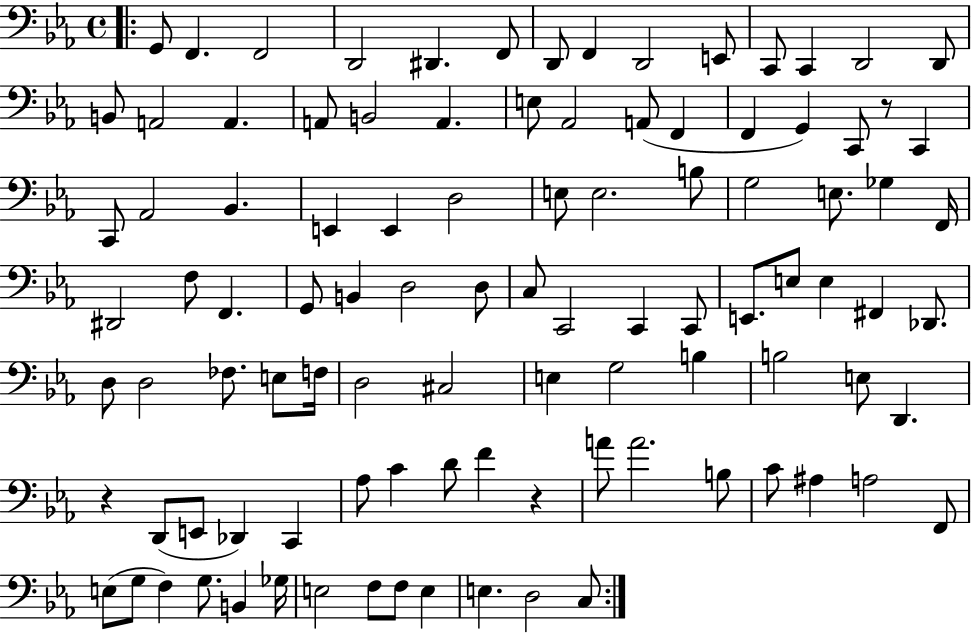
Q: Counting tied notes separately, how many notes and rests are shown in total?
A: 101